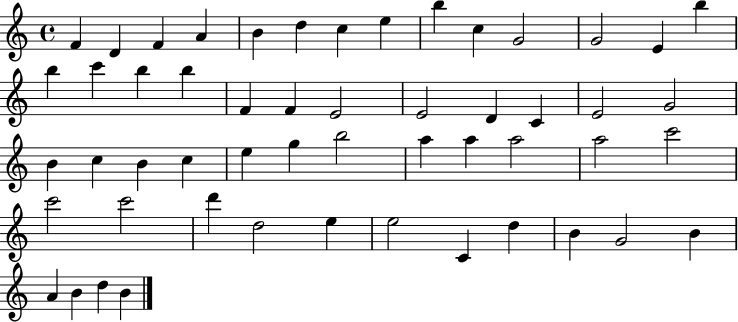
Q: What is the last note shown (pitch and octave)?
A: B4